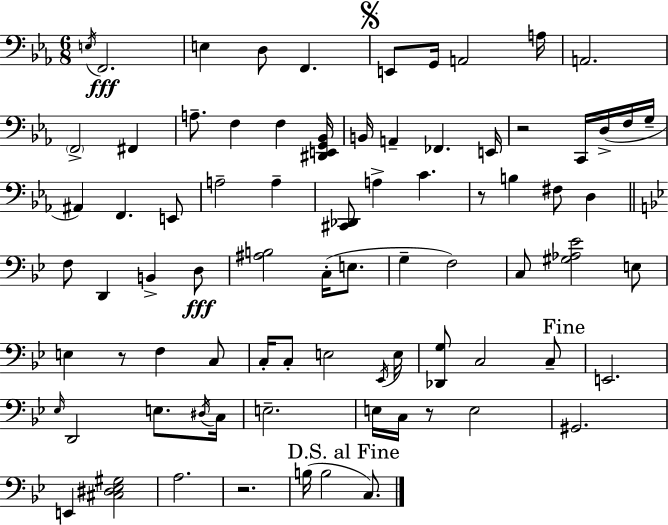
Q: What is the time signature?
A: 6/8